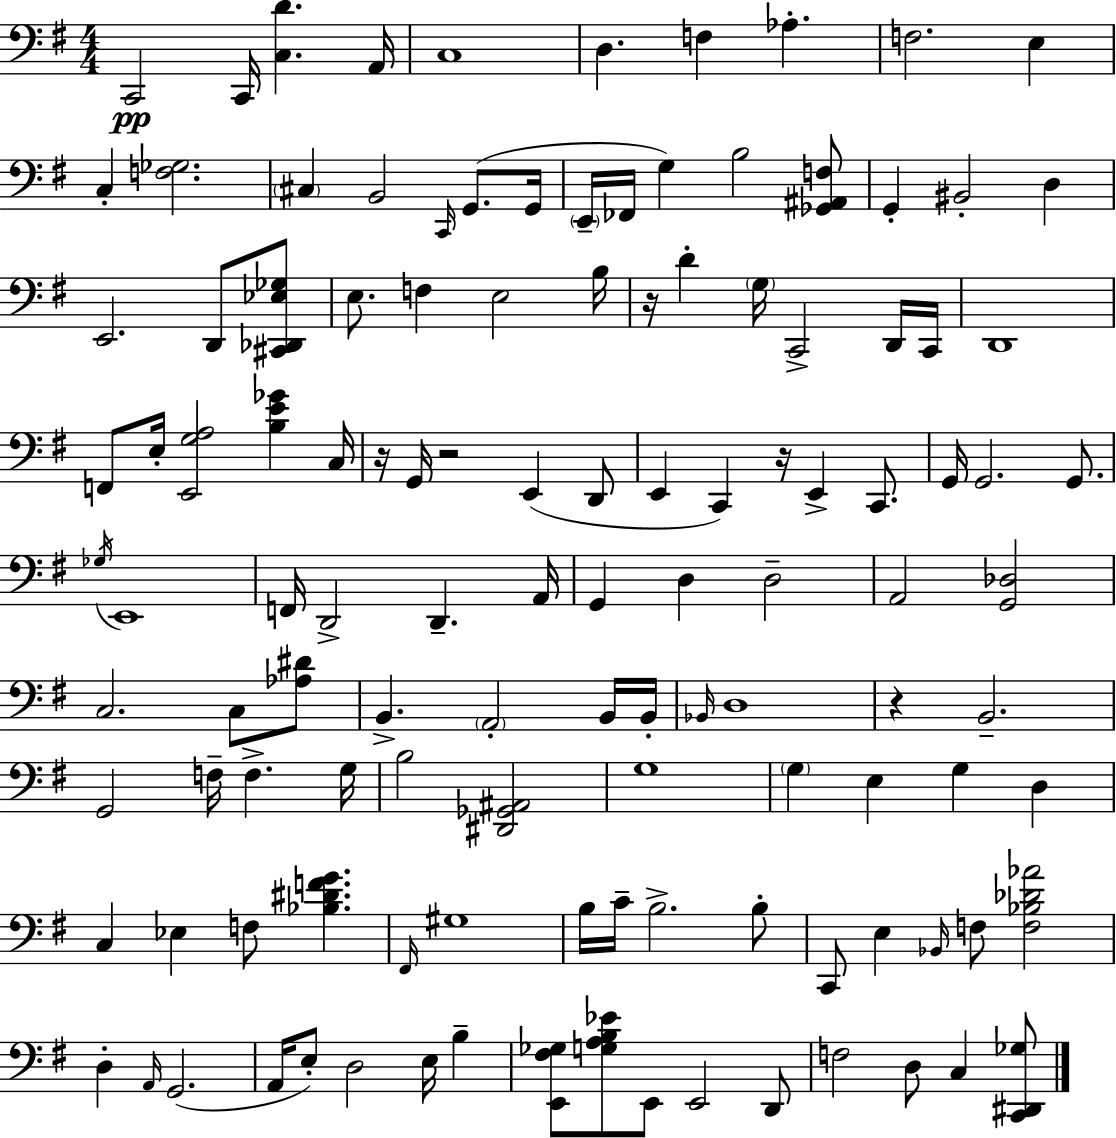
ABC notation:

X:1
T:
M:4/4
L:1/8
K:Em clef=bass
!pp!C,,4 C,,/2 [C,D]3 A,,/2 | C,8 | D,3 =F,2 ._A,3 | =F,6 E,2 |
.C,2 [=F,_G,]6 | ^C,2 B,,4 {=C,,/2} (G,,3/2 G,,/2 | !tenuto!E,,/2 _F,,/2 G,2) B,4 [_G,,^A,,=F,] | .G,,2 .^B,,4 D,2 |
E,,6 D,, [^C,,_D,,_E,_G,] | E,3/2 =F,2 E,4 B,/2 | z/2 .D2 G,/2 !accent!C,,4 D,,/2 C,,/2 | D,,8 |
=F,, .E,/2 [E,,G,A,]4 [B,E_G]2 C,/2 | z/2 G,,/2 z4 (E,,2 D,, | E,,2 C,,2) z/2 !accent!E,,2 C,,3/2 | G,,/2 G,,6 G,,3/2 |
{/_G,/2} E,,8 | =F,,/2 !accent!D,,4 !tenuto!D,,3 A,,/2 | G,,2 D,2 !tenuto!D,4 | A,,4 [G,,_D,]4 |
C,6 C, [_A,^D] | !accent!B,,3 .A,,4 B,,/2 .B,,/2 | {_B,,/2} D,8 | z2 !tenuto!B,,6 |
G,,4 !tenuto!=F,/2 !accent!=F,3 G,/2 | B,4 [^D,,_G,,^A,,]4 | G,8 | G,2 E,2 G,2 D,2 |
C,2 _E,2 =F, [_B,^D=FG]3 | {F,,/2} ^G,8 | B,/2 !tenuto!C/2 !accent!B,6 .B, | C,, E,2 {_B,,/2} =F, [=F,_B,_D_A]4 |
.D,2 {A,,/2} (G,,6 | A,,/2 .E,) D,4 E,/2 !tenuto!B,2 | [E,,F,_G,] [=G,A,B,_E] =E,, =E,,4 D,, | =F,4 D, C,2 [C,,^D,,_G,] |]